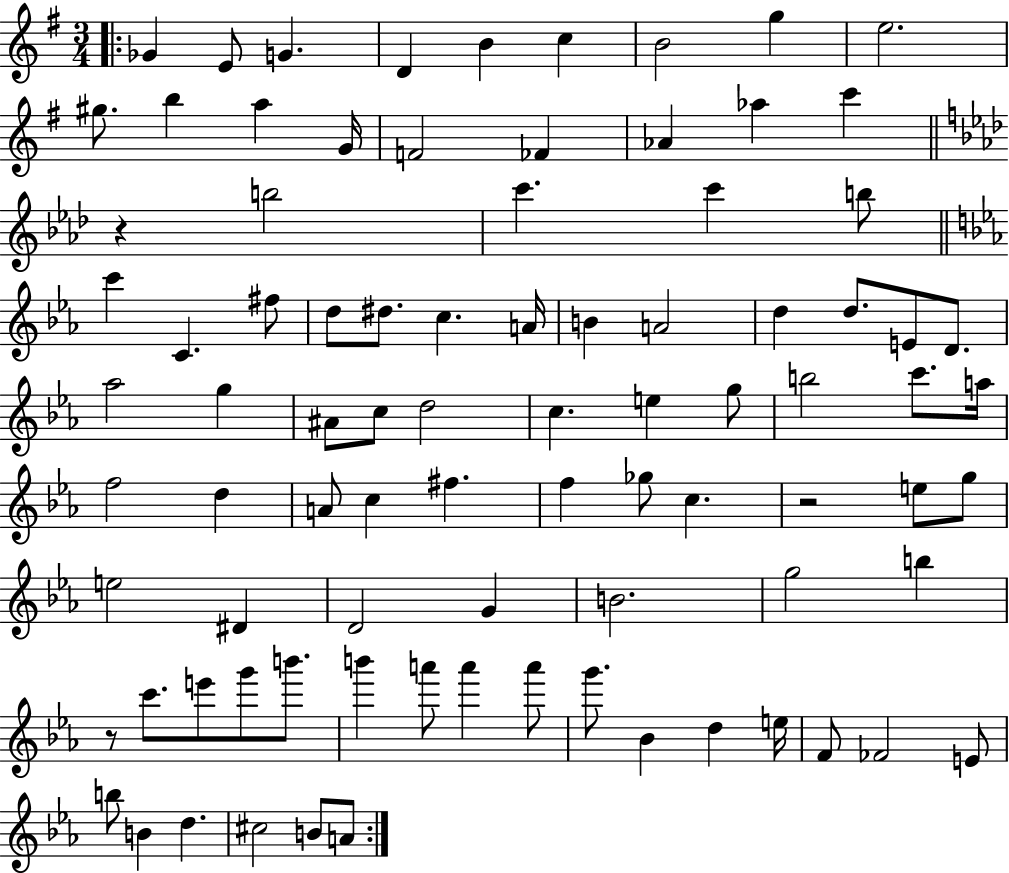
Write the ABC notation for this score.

X:1
T:
M:3/4
L:1/8
K:G
|: _G2 E =G3 | D2 B2 c2 | B4 g2 | e6 |
^g3/2 b2 a2 =G/2 | =F4 _F2 | _A2 _a2 c'2 ||
K:Ab
z2 =b4 | c'3 c'2 =b ||
K:Eb
c'2 C3 ^f | d ^d3/2 c3 =A/2 | =B2 =A4 | d2 d3/2 =E D3/2 |
a4 g2 | ^A c d4 | c3 =e2 g | =b4 c'3/2 =a/2 |
f4 d2 | =A c2 ^f3 | f2 _g c3 | z4 =e g |
=e4 ^D2 | D4 G2 | =B6 | g4 =b2 |
z c'3/2 =e' g' =b'3/2 | =b'2 =a' =a'2 =a' | g'3/2 B2 d2 =e/2 | F _F4 =E |
=b =B2 d3 | ^c4 =B =A :|